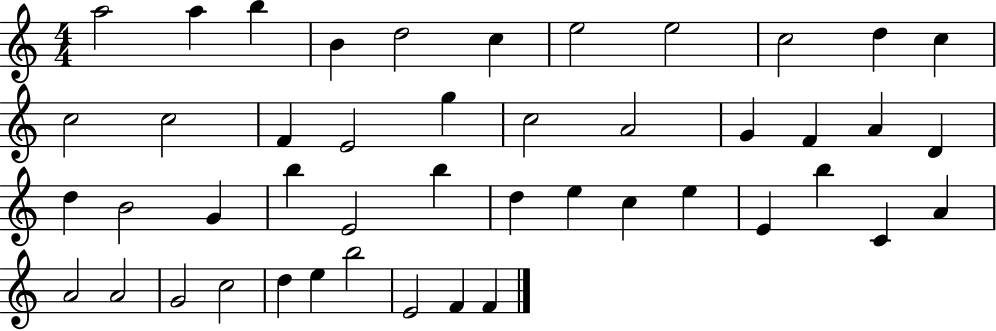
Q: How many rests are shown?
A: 0